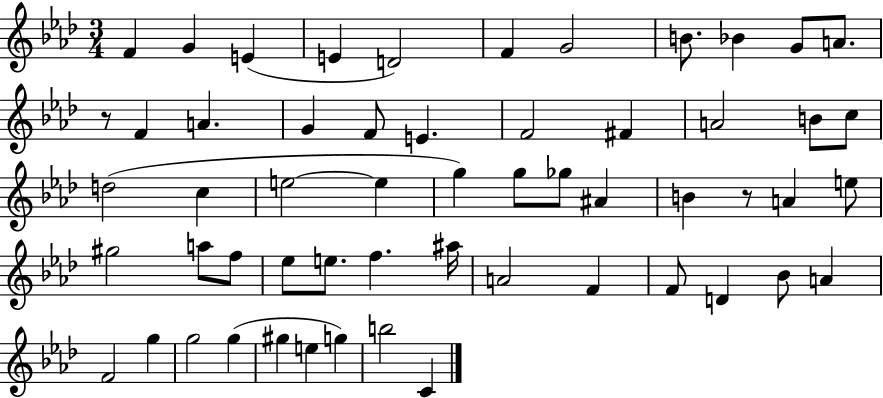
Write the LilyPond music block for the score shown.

{
  \clef treble
  \numericTimeSignature
  \time 3/4
  \key aes \major
  f'4 g'4 e'4( | e'4 d'2) | f'4 g'2 | b'8. bes'4 g'8 a'8. | \break r8 f'4 a'4. | g'4 f'8 e'4. | f'2 fis'4 | a'2 b'8 c''8 | \break d''2( c''4 | e''2~ e''4 | g''4) g''8 ges''8 ais'4 | b'4 r8 a'4 e''8 | \break gis''2 a''8 f''8 | ees''8 e''8. f''4. ais''16 | a'2 f'4 | f'8 d'4 bes'8 a'4 | \break f'2 g''4 | g''2 g''4( | gis''4 e''4 g''4) | b''2 c'4 | \break \bar "|."
}